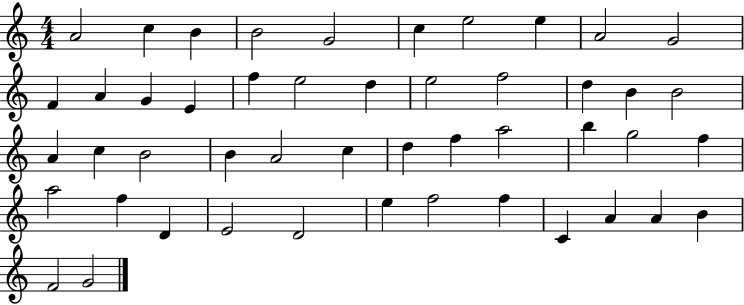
{
  \clef treble
  \numericTimeSignature
  \time 4/4
  \key c \major
  a'2 c''4 b'4 | b'2 g'2 | c''4 e''2 e''4 | a'2 g'2 | \break f'4 a'4 g'4 e'4 | f''4 e''2 d''4 | e''2 f''2 | d''4 b'4 b'2 | \break a'4 c''4 b'2 | b'4 a'2 c''4 | d''4 f''4 a''2 | b''4 g''2 f''4 | \break a''2 f''4 d'4 | e'2 d'2 | e''4 f''2 f''4 | c'4 a'4 a'4 b'4 | \break f'2 g'2 | \bar "|."
}